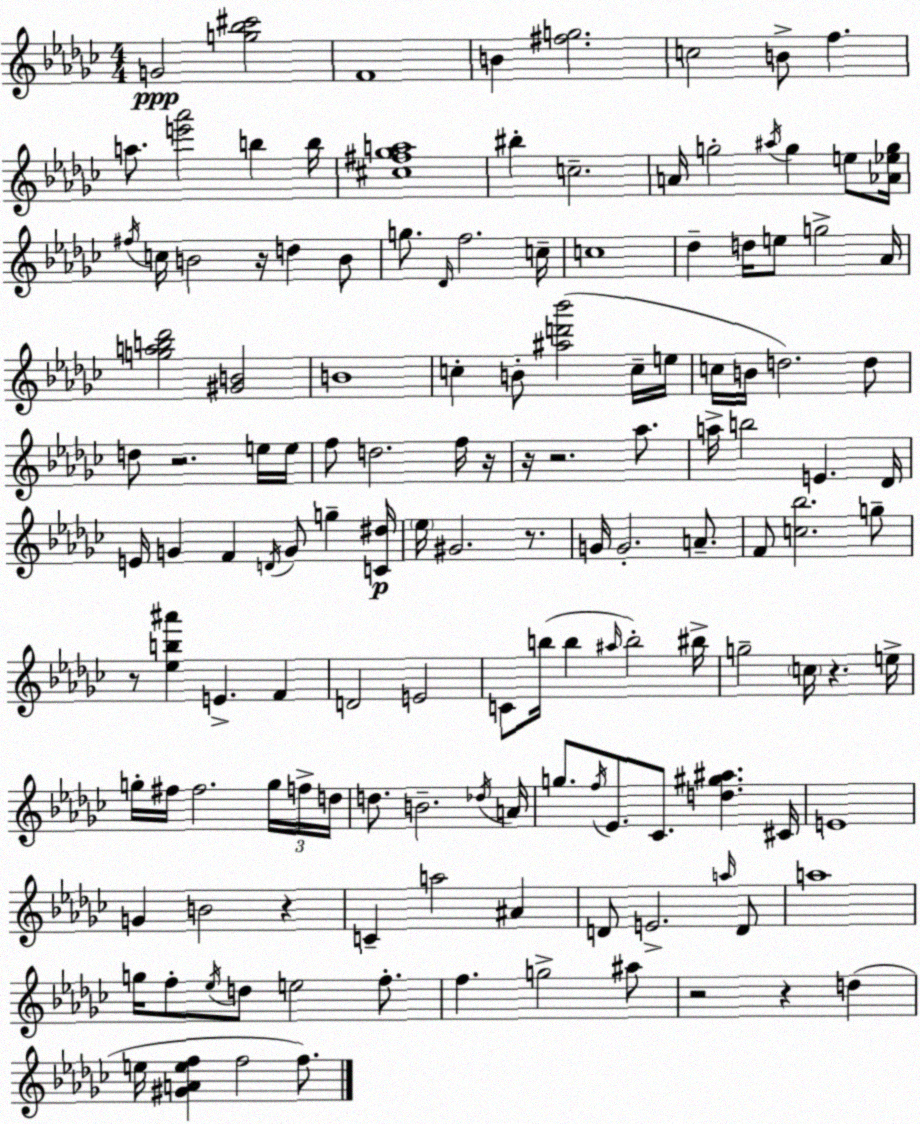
X:1
T:
M:4/4
L:1/8
K:Ebm
!ppp!=G4 [=gb^c']4 | F8 | =B2 [^f=g]6 | =c4 !accent!=B f3 |
=a3/2 [=e'_a']4 =b2 =b/2 | [^c^fg=a]8 | .^b2 !tenuto!=c6 | =A/2 .=g4 {/^a/2} =g2 =e [_A_e=g]/2 |
{/^f/2} =c/2 =B4 z/2 =d2 =B | =g3/2 {D/2} f6 !tenuto!=c/2 | =c8 | !tenuto!d2 =d/2 =e !accent!=g4 A/2 |
[=g=a=bd']4 [^G=B]4 | =B8 | .=c2 .=B ([^a=d'_b']4 !tenuto!=c/2 =e/2 | =c/2 =B/2 =d6) =d |
=d z6 =e/2 =e/2 | f =d6 f/2 z/2 | z/2 z6 a3/2 | !accent!=a/2 =b4 =E3 D/2 |
=E/2 =G2 F2 {/=D/2} =G !tenuto!=g2 !p![=C^d]/2 | e/2 ^G6 z3/2 | =G/2 .=G6 !tenuto!=A3/2 | F [=cb]6 !tenuto!=g |
z [e=b^a']2 !accent!=E3 F2 | =D4 =E4 | =C (=b/2 =b2 {^a/2} .=b4) !accent!^b/2 | !tenuto!=g4 =c/2 z3 !accent!=e/2 |
.=g/2 ^f/2 ^f6 (3=g/2 !accent!=f/2 =d/2 | =d3/2 !tenuto!=B6 {/_d/2} =A/2 | =g3/2 {/f/2} E3/2 C3/2 [=d^g^a]3 ^C/2 | =E8 |
=G2 =B4 z2 | !tenuto!=C2 =a4 ^A2 | =D !accent!=E6 {=a/2} =D | =a8 |
=g/2 .f {/e/2} =d =e4 .f3/2 | f3 !accent!=g4 ^a | z4 z2 (=d2 | =e/2 [^G=A=ef]2 f4 f3/2) |]